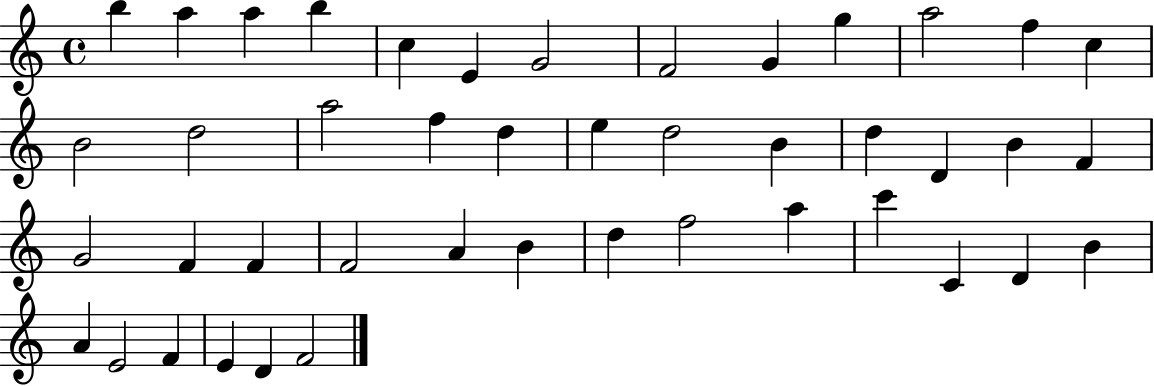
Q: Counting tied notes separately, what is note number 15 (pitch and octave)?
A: D5